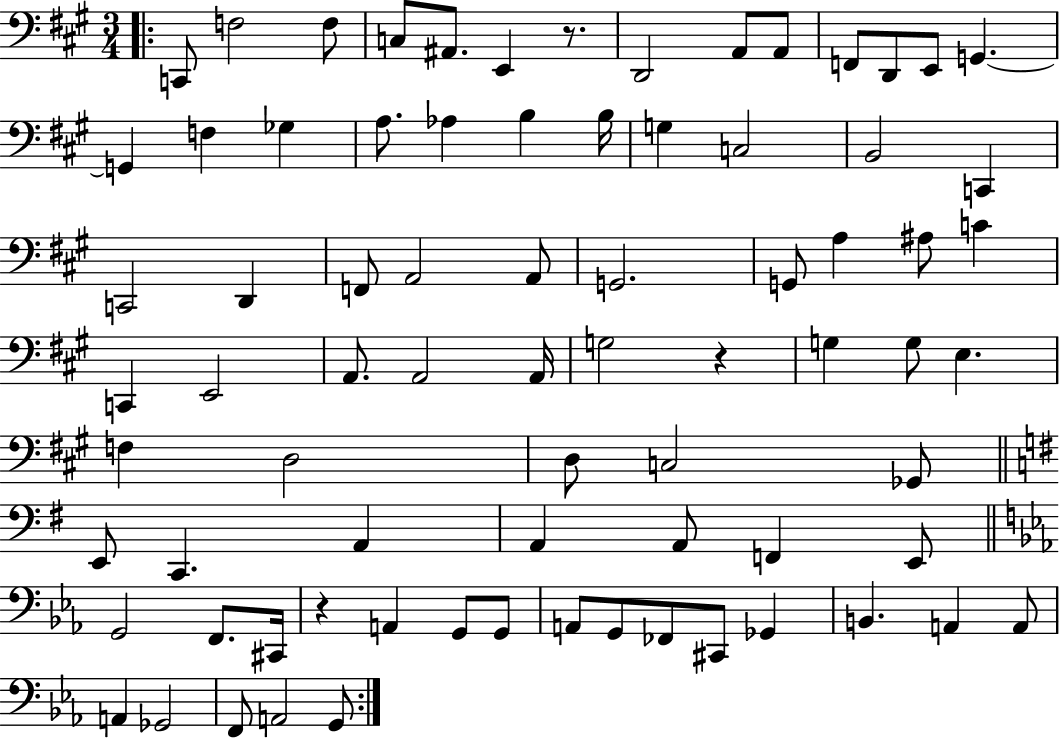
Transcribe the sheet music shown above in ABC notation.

X:1
T:
M:3/4
L:1/8
K:A clef=bass
|: =C,, =F,4 =F, | =C, ^A,,3/2 E,,2 z3/2 | D,,4 A,, A,, | =F,, D,, E,, =G,,3- |
=G,,2 =F,2 _G,2 | A,3/2 _A,2 B,2 B,/2 | =G,2 =C,4 | B,,4 =C,,2 |
=C,,4 D,,2 | =F,, A,,4 A,, | =G,,6 | =G,, A,2 ^A, =C2 |
=C,,2 E,,4 | A,,3/2 A,,4 A,,/2 | =G,4 z2 | =G,2 =G, E,3 |
=F,2 D,4 | D, =C,4 _G,, ||
K:G clef=bass
E,, C,,3 A,,2 | A,,2 A,, =F,,2 E,, ||
K:Eb clef=bass
G,,4 F,,3/2 ^C,,/2 | z2 =A,,2 G,, G,, | =A,, G,, _F,, ^C,, _G,,2 | =B,,3 =A,,2 =A,, |
=A,,2 _G,,4 | F,, =A,,4 G,, :|